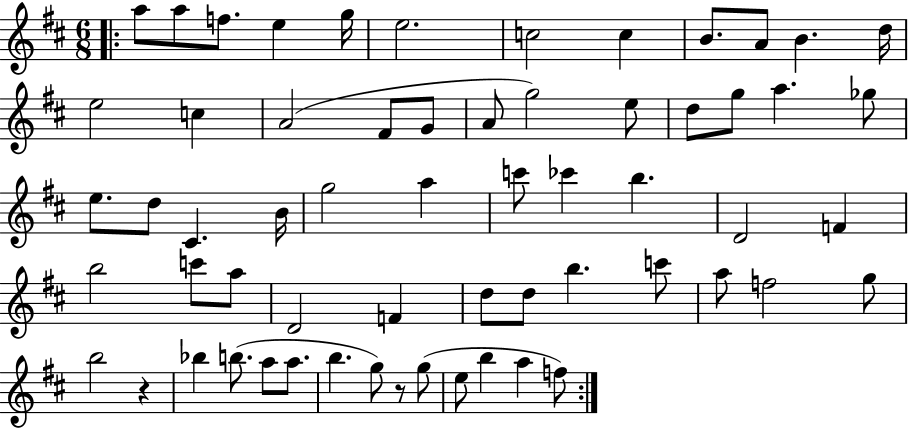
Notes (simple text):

A5/e A5/e F5/e. E5/q G5/s E5/h. C5/h C5/q B4/e. A4/e B4/q. D5/s E5/h C5/q A4/h F#4/e G4/e A4/e G5/h E5/e D5/e G5/e A5/q. Gb5/e E5/e. D5/e C#4/q. B4/s G5/h A5/q C6/e Cb6/q B5/q. D4/h F4/q B5/h C6/e A5/e D4/h F4/q D5/e D5/e B5/q. C6/e A5/e F5/h G5/e B5/h R/q Bb5/q B5/e. A5/e A5/e. B5/q. G5/e R/e G5/e E5/e B5/q A5/q F5/e